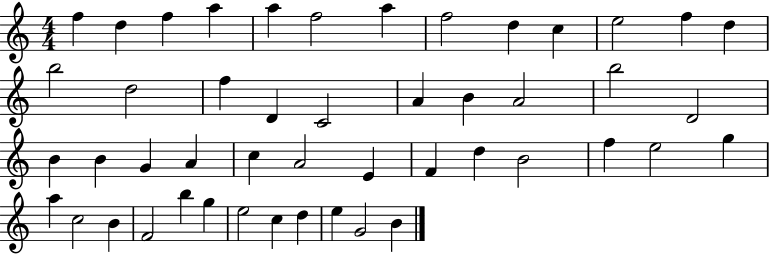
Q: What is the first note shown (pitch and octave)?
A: F5